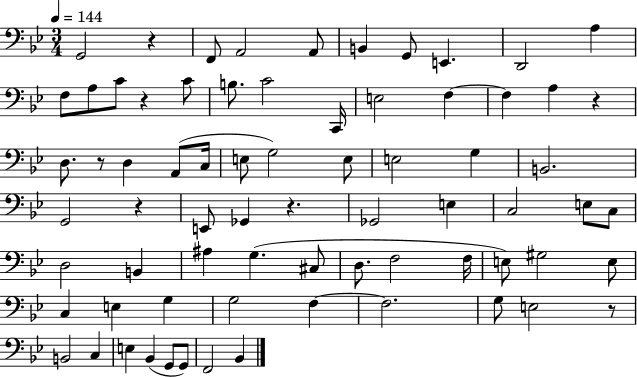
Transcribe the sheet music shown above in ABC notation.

X:1
T:
M:3/4
L:1/8
Q:1/4=144
K:Bb clef=bass
G,,4 z2 | F,, A,,4 A,, | =B,,2 G,, =E,,3 | D,,4 A,2 |
F, A, C z2 C | =B,3/2 C4 C,,/2 | =E,4 F,2- | F,2 A,2 z2 |
D,3/2 z D,2 (A,, C,/2 | =E, G,4) =E, | =E,4 G,2 | =B,,6 |
G,,4 z2 | =E,, _G,,2 z3 | _G,,4 =E,2 | C,4 =E, C, |
D,4 =B,,2 | ^A,2 (G,3 ^C, | D,3/2 F,4 F,/2 | =E,) ^G,4 =E, |
C,2 =E,2 G,2 | G,4 F,2- | F,6 | G, =E,4 z |
=B,,4 C,2 | =E,2 (B,,2 G,, G,,) | F,,4 B,,2 |]